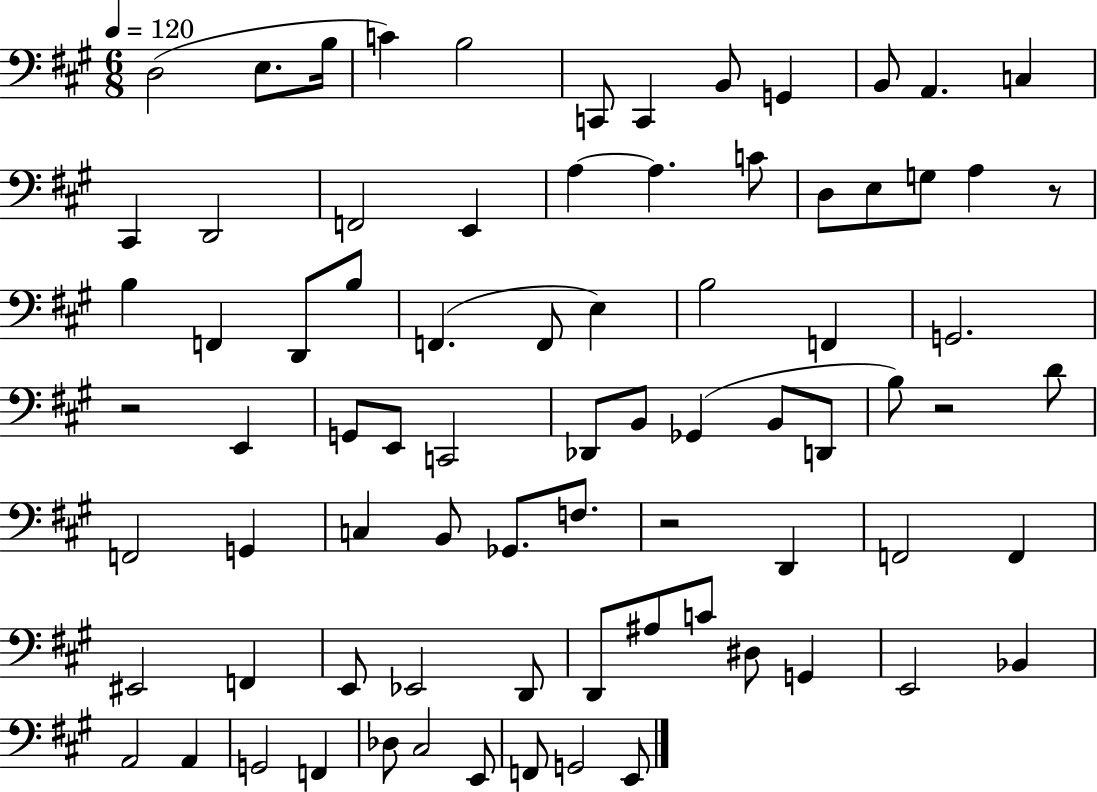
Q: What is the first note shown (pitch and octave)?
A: D3